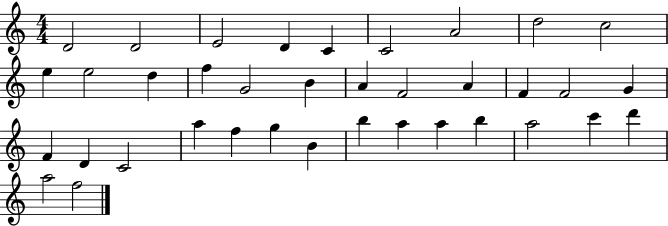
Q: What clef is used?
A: treble